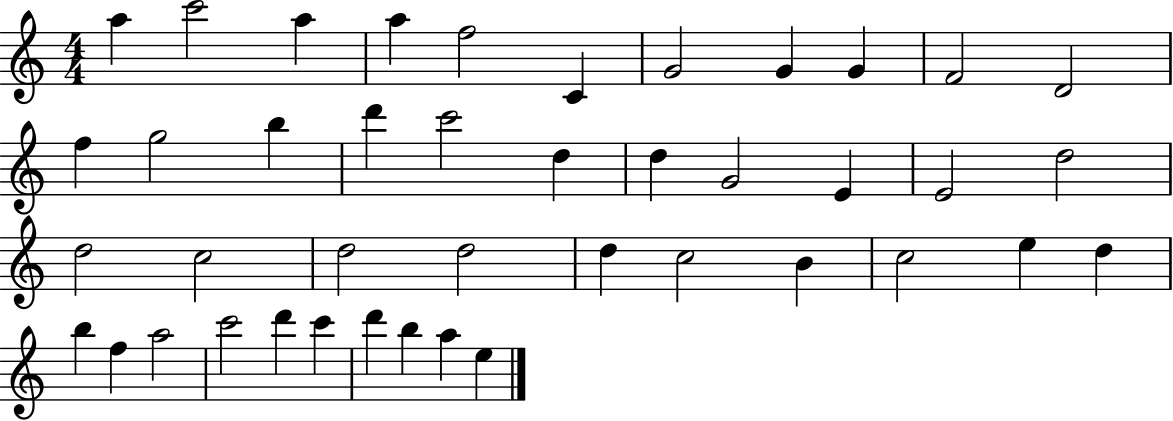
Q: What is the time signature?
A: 4/4